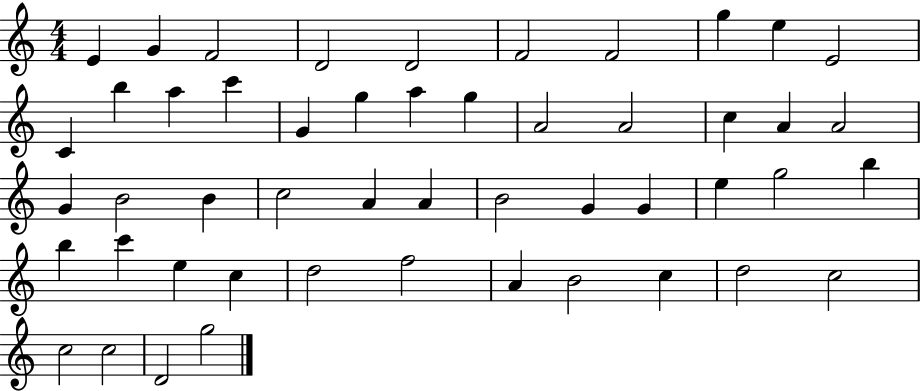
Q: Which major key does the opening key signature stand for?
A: C major